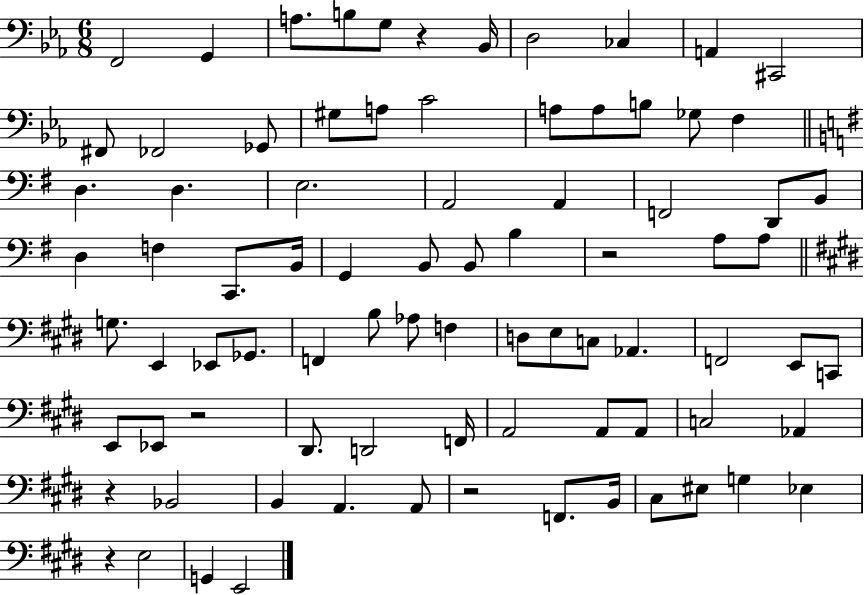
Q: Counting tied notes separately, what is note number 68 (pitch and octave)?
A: A2